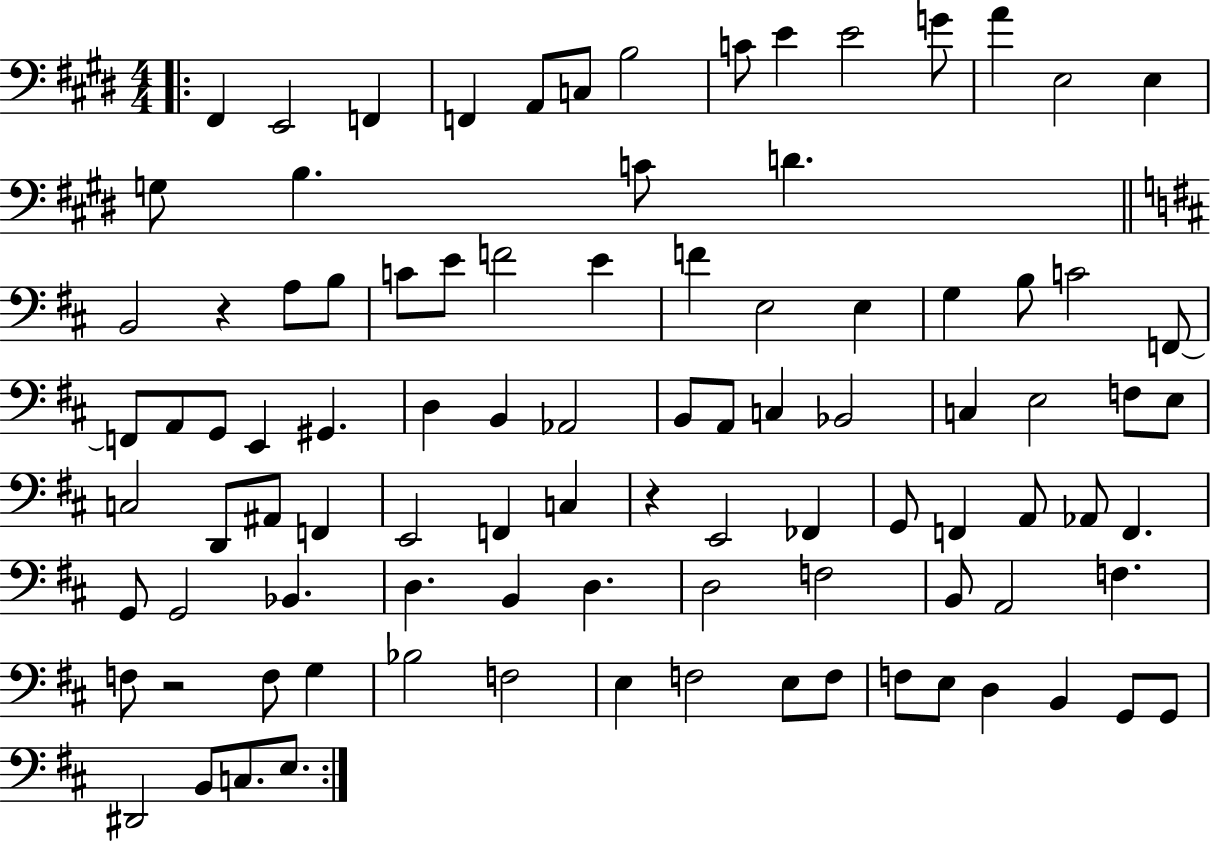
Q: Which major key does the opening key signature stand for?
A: E major